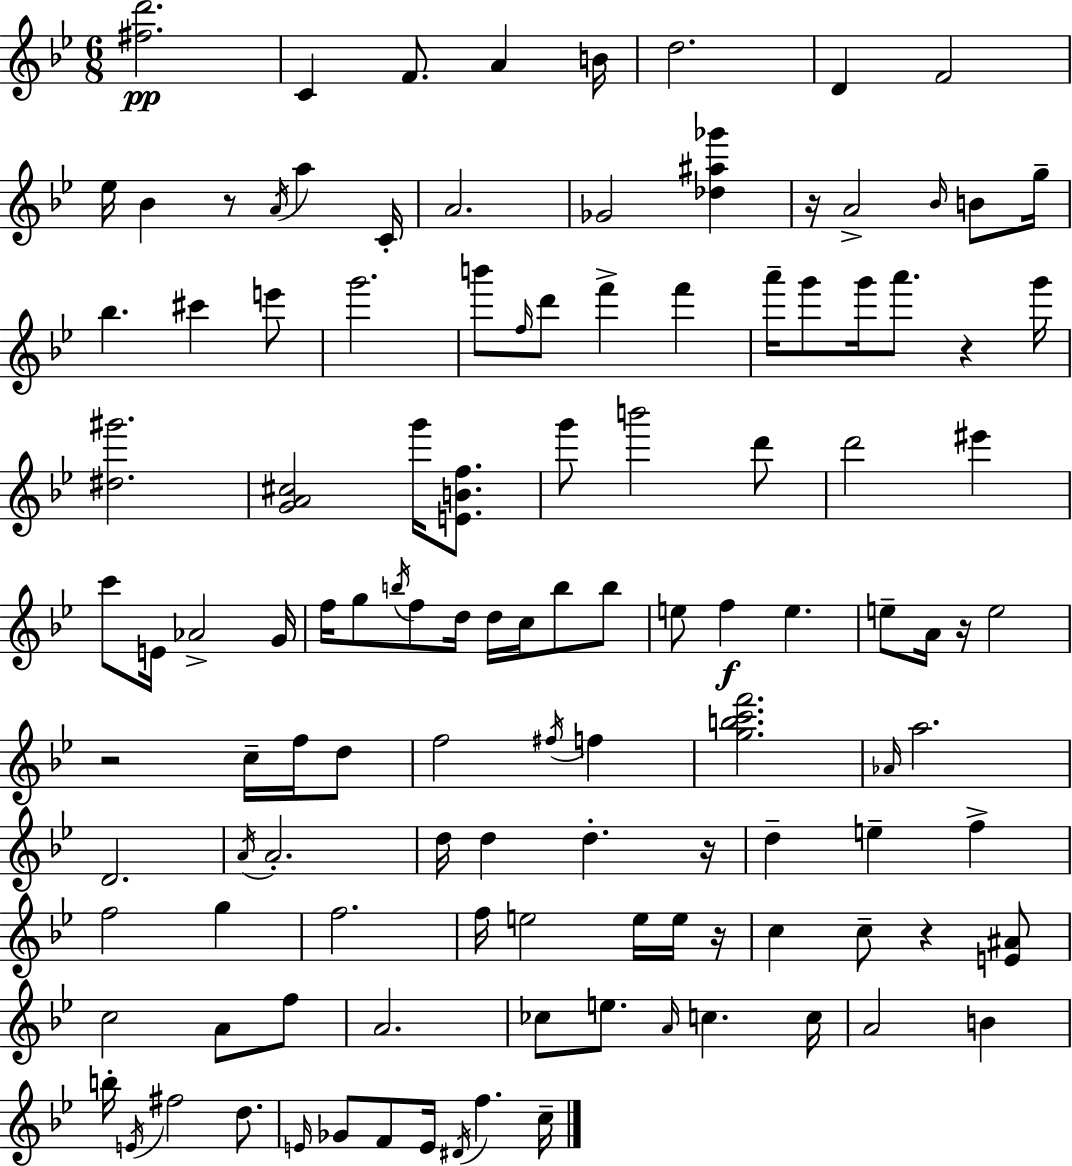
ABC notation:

X:1
T:
M:6/8
L:1/8
K:Bb
!pp![^fd']6 | C2 F3/2 A2 =B/2 | d6 | D2 F4 |
e/2 B2 z {/A/2} a2 .C/2 | A6 | _G4 [_d^a_g']2 | z/2 !accent!A4 {B/2} =B !tenuto!g/2 |
b3 ^c'2 =e' | g'6 | =b' {f/2} d' !accent!f'2 f'2 | !tenuto!a'/2 g' g'/2 a'3/2 z2 g'/2 |
[^d^g']6 | [GA^c]4 g'/2 [=E=Bf]3/2 | g' =b'4 d' | d'4 ^e'2 |
c' =E/2 !accent!_A4 G/2 | f/2 g {/=b/2} f d/2 d/2 c/2 =b =b | =e !f!f2 =e3 | !tenuto!=e A/2 z/2 =e4 |
z4 !tenuto!c/2 f/2 d | f4 {/^f/2} =f2 | [g=bc'f']6 | {_A/2} =a6 |
D6 | {/A/2} .A6 | d/2 d2 .d3 z/2 | !tenuto!d2 !tenuto!=e2 !accent!f2 |
f4 g2 | f6 | f/2 =e4 =e/2 =e/2 z/2 | c2 !tenuto!c z2 [=E^A] |
c4 A f | A6 | _c =e3/2 {A/2} =c3 =c/2 | A4 =B2 |
.=b/2 {/=E/2} ^f4 d3/2 | {=E/2} _G F =E/2 {/^D/2} f3 !tenuto!c/2 |]